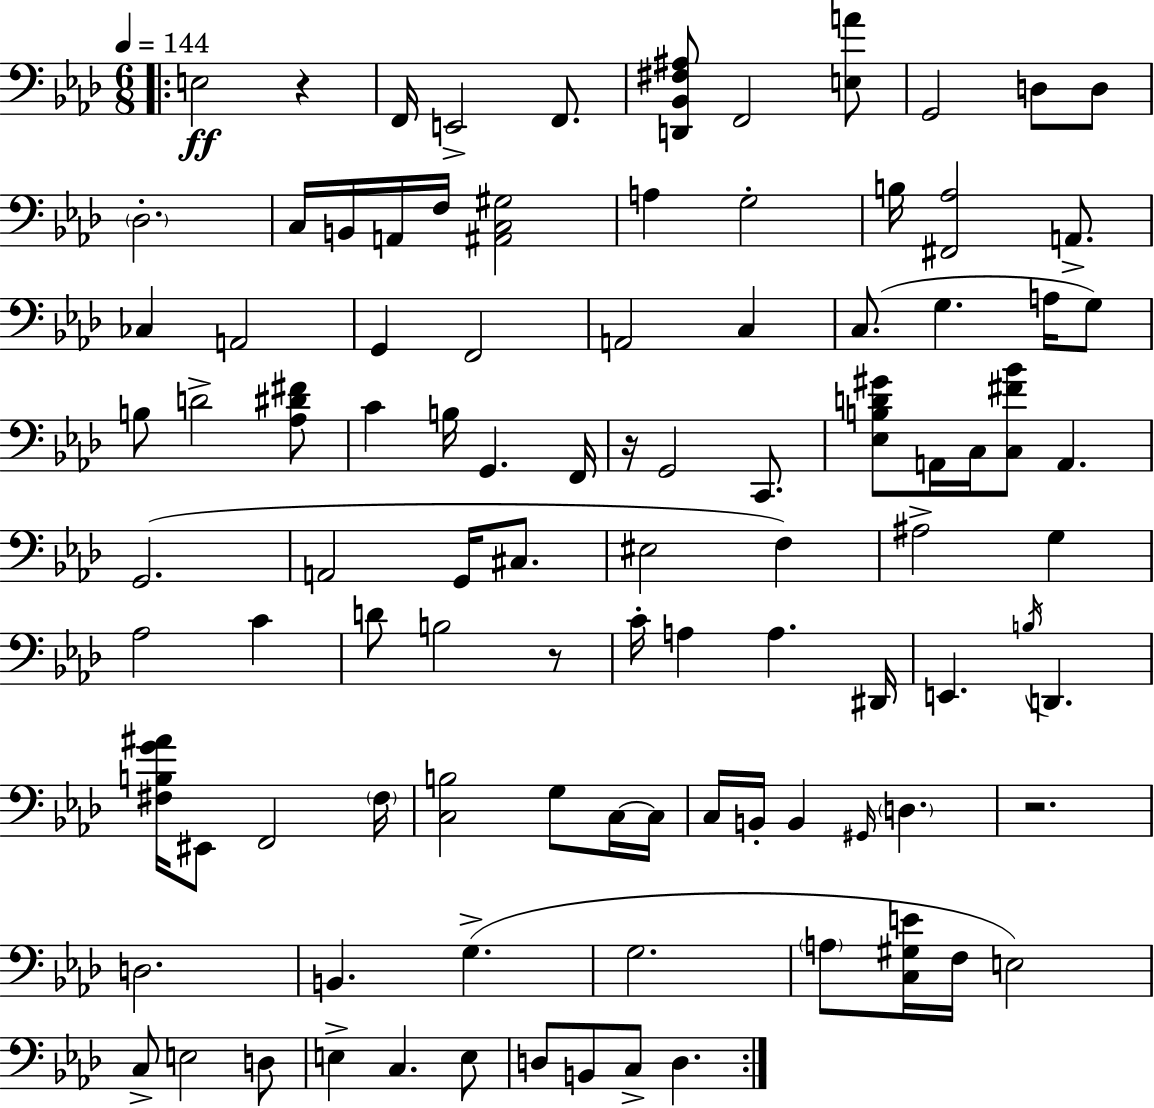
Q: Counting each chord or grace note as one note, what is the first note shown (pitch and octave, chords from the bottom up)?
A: E3